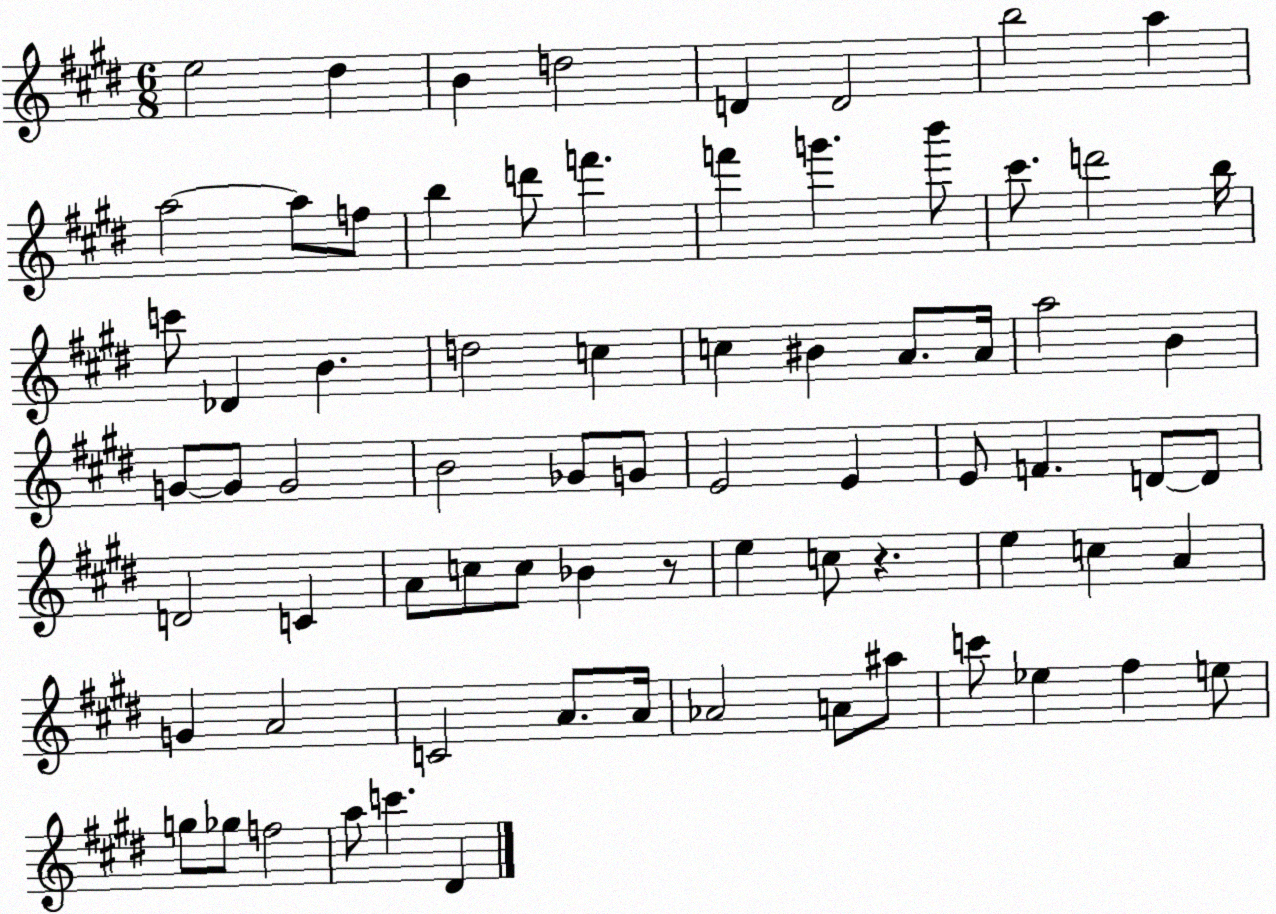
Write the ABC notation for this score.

X:1
T:
M:6/8
L:1/8
K:E
e4 d2 | B2 =d4 | =D2 =D4 | b4 a2 |
a4- a =f | b2 =d' =f'3 | =f'2 =g'3 b' | c'3/2 =d'4 b/2 |
=c' _D2 B3 | =d4 =c2 | =c2 ^B2 A3/2 A/2 | a4 B2 |
=G- =G =G4 | B4 _G =G | E4 E2 | E =F3 =D- =D |
=D4 =C2 | A =c =c _B2 z | e2 =c z3 | e2 =c2 A2 |
=G2 A4 | =C4 A3/2 A/2 | _A4 =A ^a | =c' _e2 f2 =e |
=g _g =f4 | a =c'3 D2 |]